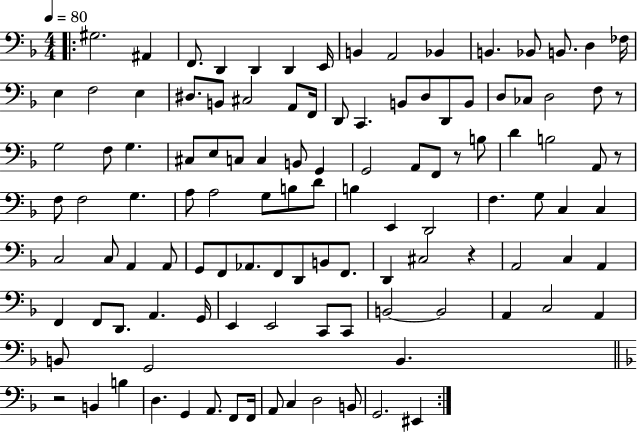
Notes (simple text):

G#3/h. A#2/q F2/e. D2/q D2/q D2/q E2/s B2/q A2/h Bb2/q B2/q. Bb2/e B2/e. D3/q Fb3/s E3/q F3/h E3/q D#3/e. B2/e C#3/h A2/e F2/s D2/e C2/q. B2/e D3/e D2/e B2/e D3/e Cb3/e D3/h F3/e R/e G3/h F3/e G3/q. C#3/e E3/e C3/e C3/q B2/e G2/q G2/h A2/e F2/e R/e B3/e D4/q B3/h A2/e R/e F3/e F3/h G3/q. A3/e A3/h G3/e B3/e D4/e B3/q E2/q D2/h F3/q. G3/e C3/q C3/q C3/h C3/e A2/q A2/e G2/e F2/e Ab2/e. F2/e D2/e B2/e F2/e. D2/q C#3/h R/q A2/h C3/q A2/q F2/q F2/e D2/e. A2/q. G2/s E2/q E2/h C2/e C2/e B2/h B2/h A2/q C3/h A2/q B2/e G2/h B2/q. R/h B2/q B3/q D3/q. G2/q A2/e. F2/e F2/s A2/e C3/q D3/h B2/e G2/h. E#2/q